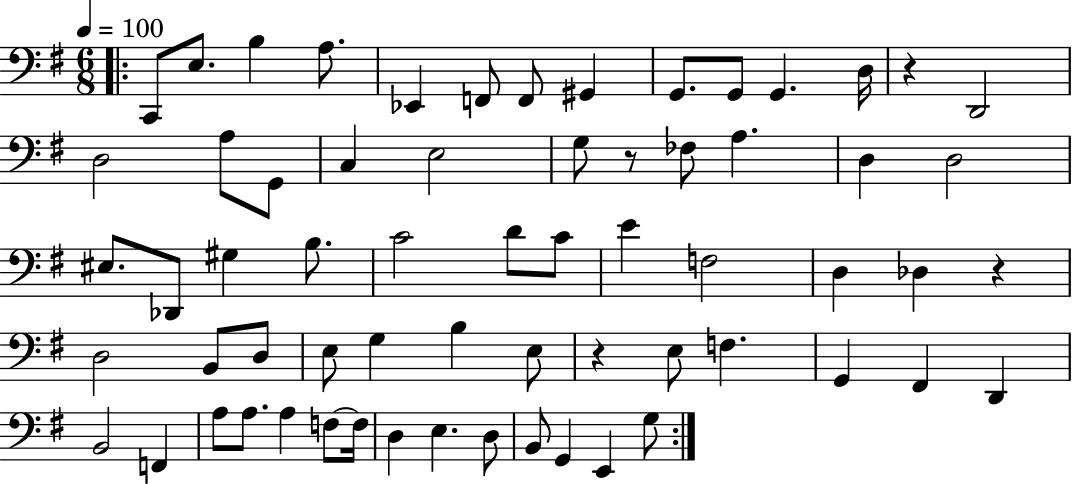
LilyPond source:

{
  \clef bass
  \numericTimeSignature
  \time 6/8
  \key g \major
  \tempo 4 = 100
  \repeat volta 2 { \bar ".|:" c,8 e8. b4 a8. | ees,4 f,8 f,8 gis,4 | g,8. g,8 g,4. d16 | r4 d,2 | \break d2 a8 g,8 | c4 e2 | g8 r8 fes8 a4. | d4 d2 | \break eis8. des,8 gis4 b8. | c'2 d'8 c'8 | e'4 f2 | d4 des4 r4 | \break d2 b,8 d8 | e8 g4 b4 e8 | r4 e8 f4. | g,4 fis,4 d,4 | \break b,2 f,4 | a8 a8. a4 f8~ f16 | d4 e4. d8 | b,8 g,4 e,4 g8 | \break }
}